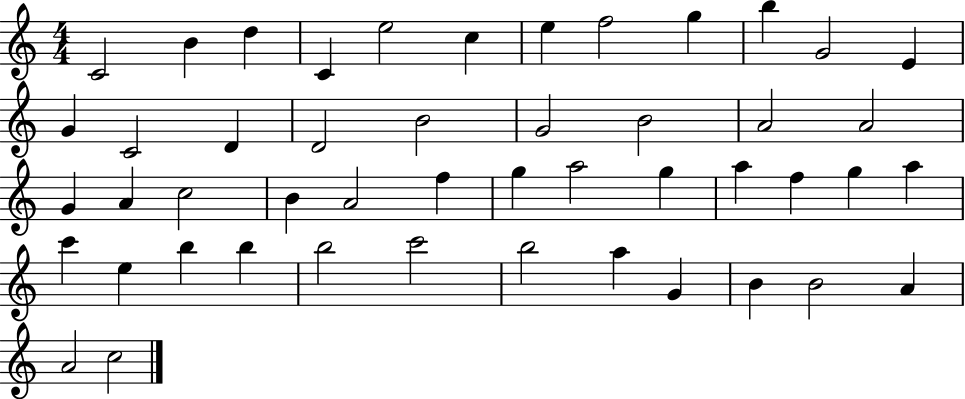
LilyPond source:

{
  \clef treble
  \numericTimeSignature
  \time 4/4
  \key c \major
  c'2 b'4 d''4 | c'4 e''2 c''4 | e''4 f''2 g''4 | b''4 g'2 e'4 | \break g'4 c'2 d'4 | d'2 b'2 | g'2 b'2 | a'2 a'2 | \break g'4 a'4 c''2 | b'4 a'2 f''4 | g''4 a''2 g''4 | a''4 f''4 g''4 a''4 | \break c'''4 e''4 b''4 b''4 | b''2 c'''2 | b''2 a''4 g'4 | b'4 b'2 a'4 | \break a'2 c''2 | \bar "|."
}